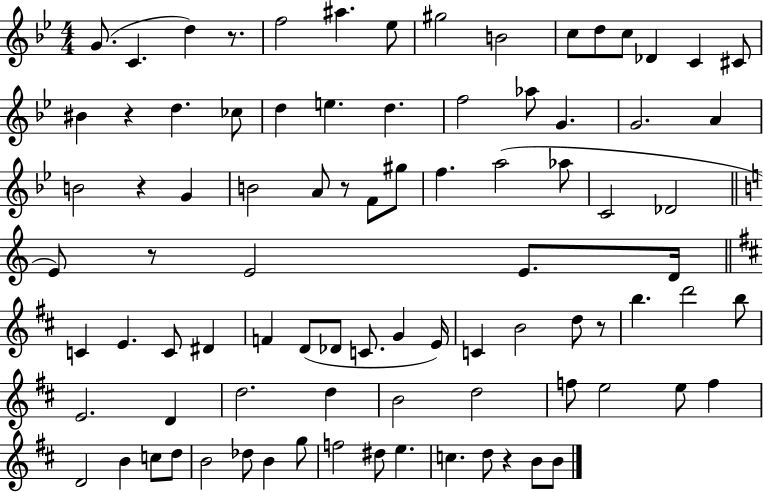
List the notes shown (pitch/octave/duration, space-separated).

G4/e. C4/q. D5/q R/e. F5/h A#5/q. Eb5/e G#5/h B4/h C5/e D5/e C5/e Db4/q C4/q C#4/e B#4/q R/q D5/q. Cb5/e D5/q E5/q. D5/q. F5/h Ab5/e G4/q. G4/h. A4/q B4/h R/q G4/q B4/h A4/e R/e F4/e G#5/e F5/q. A5/h Ab5/e C4/h Db4/h E4/e R/e E4/h E4/e. D4/s C4/q E4/q. C4/e D#4/q F4/q D4/e Db4/e C4/e. G4/q E4/s C4/q B4/h D5/e R/e B5/q. D6/h B5/e E4/h. D4/q D5/h. D5/q B4/h D5/h F5/e E5/h E5/e F5/q D4/h B4/q C5/e D5/e B4/h Db5/e B4/q G5/e F5/h D#5/e E5/q. C5/q. D5/e R/q B4/e B4/e